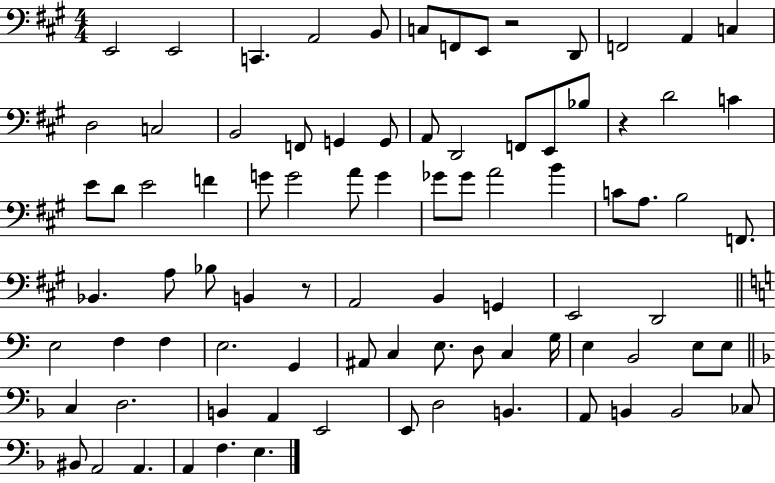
E2/h E2/h C2/q. A2/h B2/e C3/e F2/e E2/e R/h D2/e F2/h A2/q C3/q D3/h C3/h B2/h F2/e G2/q G2/e A2/e D2/h F2/e E2/e Bb3/e R/q D4/h C4/q E4/e D4/e E4/h F4/q G4/e G4/h A4/e G4/q Gb4/e Gb4/e A4/h B4/q C4/e A3/e. B3/h F2/e. Bb2/q. A3/e Bb3/e B2/q R/e A2/h B2/q G2/q E2/h D2/h E3/h F3/q F3/q E3/h. G2/q A#2/e C3/q E3/e. D3/e C3/q G3/s E3/q B2/h E3/e E3/e C3/q D3/h. B2/q A2/q E2/h E2/e D3/h B2/q. A2/e B2/q B2/h Cb3/e B#2/e A2/h A2/q. A2/q F3/q. E3/q.